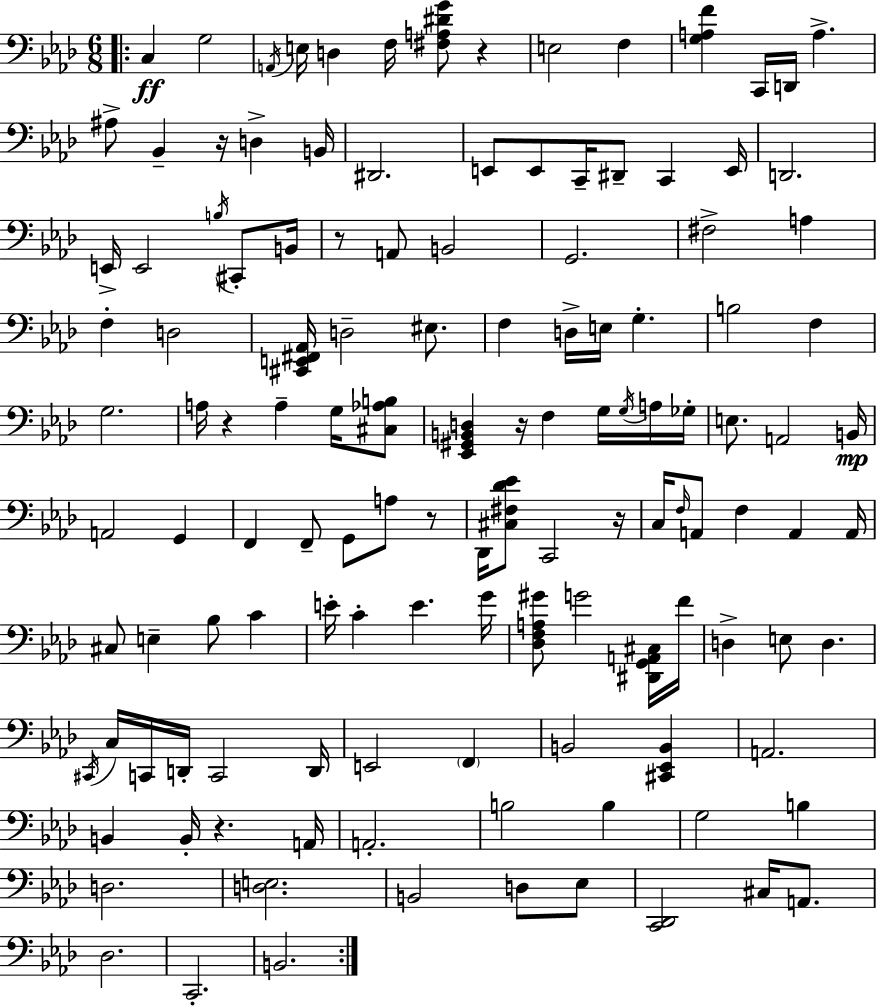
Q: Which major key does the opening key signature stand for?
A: Ab major